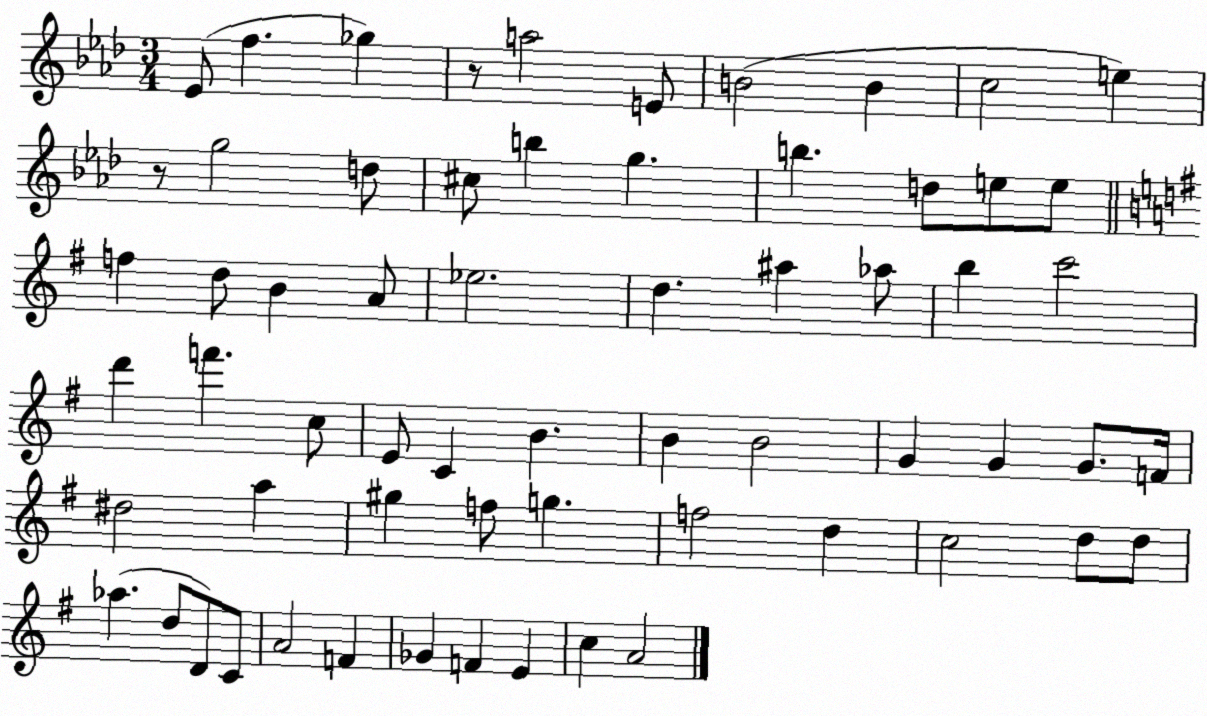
X:1
T:
M:3/4
L:1/8
K:Ab
(E f3 _g2) | z =a4 =E | (=B4 =B2 | c4 =e2) |
z g4 =d | ^c =b2 g3 | =b3 =d =e =e ||
K:Em
=f2 d B2 A | _e6 | d3 ^a2 _a | b2 c'4 |
d'2 =f'3 c | E C2 B3 | B2 B4 | G2 G2 G3/2 =F/2 |
^d4 a2 | ^g2 =f =g3 | =f4 d2 | c4 d d |
(_a3 d D) C | A4 =F2 | _G2 =F2 E2 | c2 A4 |]